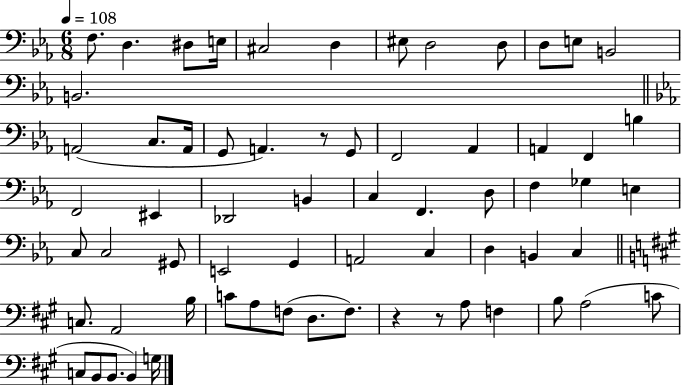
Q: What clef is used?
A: bass